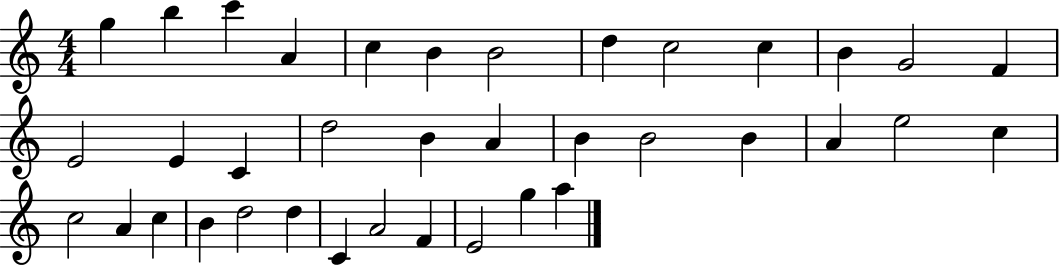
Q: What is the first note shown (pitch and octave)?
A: G5